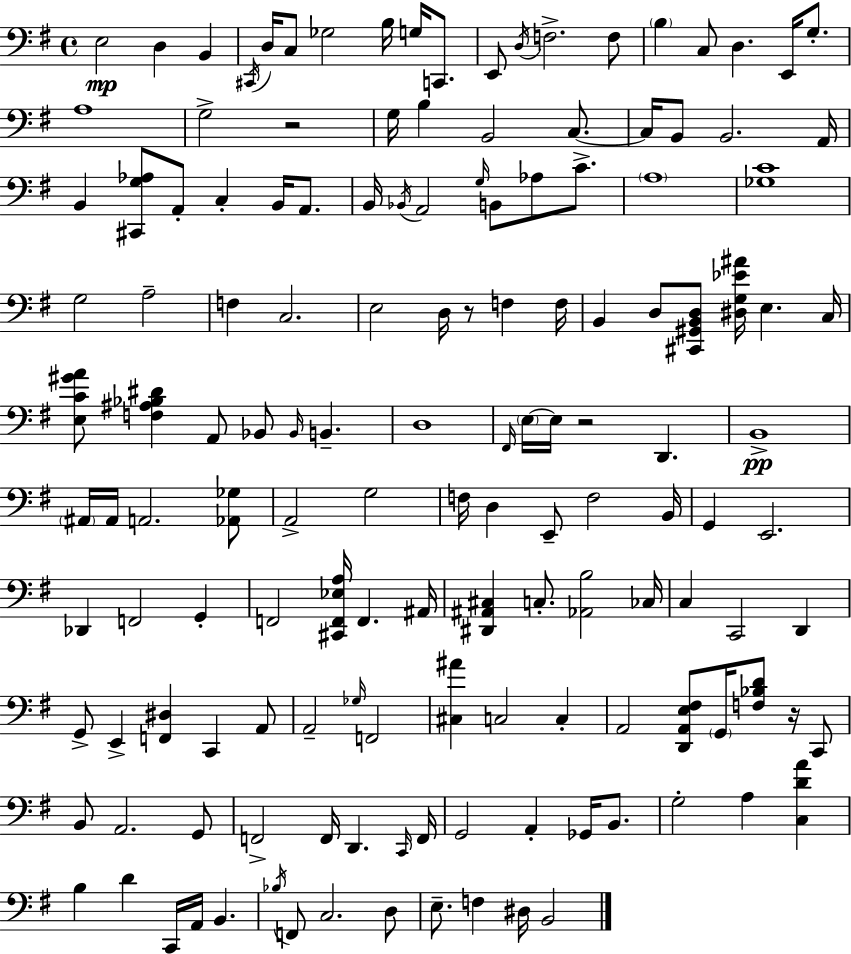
X:1
T:
M:C
L:1/8
K:G clef=bass
!mp!E,4 D,2 B,,2 | {/^C,,/2} D,/2 =C, _G,4 B,/2 =G,/2 =C,,3/2 | E,, {/D,/2} !accent!=F,6 =F, | B,2 C, D,3 E,,/2 .G,3/2 |
A,8 | !accent!G,4 z4 | G,/2 B,2 B,,4 C,3/2- | C,/2 B,, B,,6 A,,/2 |
B,,2 [^C,,G,_A,] .=A,, .=C,2 B,,/2 =A,,3/2 | B,,/2 {/_B,,/2} A,,4 {G,/2} =B,, _A, !accent!C3/2 | A,8 | [_G,C]8 |
G,4 !tenuto!A,4 | =F,2 C,6 | E,4 D,/2 z =F,2 =F,/2 | B,,2 D, [^C,,^G,,B,,D,] [^D,=G,_E^A]/2 =E,3 =C,/2 |
[E,C^GA] [=F,^A,_B,^D]2 =A,, _B,, {_B,,/2} !tenuto!=B,,3 | D,8 | {F,,/2} E,/2- E,/2 z4 D,,3 | !pp!!accent!B,,8 |
^A,,/2 ^A,,/2 =A,,6 [_A,,_G,] | !accent!A,,4 G,4 | =F,/2 D,2 !tenuto!E,, =F,4 B,,/2 | G,,2 E,,6 |
_D,,2 =F,,4 .G,,2 | =F,,4 [^C,,=F,,_E,A,]/2 =F,,3 ^A,,/2 | [^D,,^A,,^C,]2 .=C,3/2 [_A,,B,]4 _C,/2 | C,2 C,,4 D,,2 |
!accent!G,, !accent!E,,2 [=F,,^D,]2 C,,2 A,, | !tenuto!A,,4 {_G,/2} =F,,4 | [^C,^A]2 =C,4 .=C,2 | A,,4 [D,,A,,E,F,] G,,/2 [=F,_B,D] z/2 C,, |
B,, A,,6 G,, | !accent!=F,,4 =F,,/2 D,,3 {C,,/2} =F,,/2 | G,,4 .A,,2 _G,,/2 B,,3/2 | .G,4 A,2 [C,DA]2 |
B,2 D2 C,,/2 A,,/2 B,,3 | {/_B,/2} =F,, C,6 D, | !tenuto!E,3/2 =F,2 ^D,/2 B,,4 |]